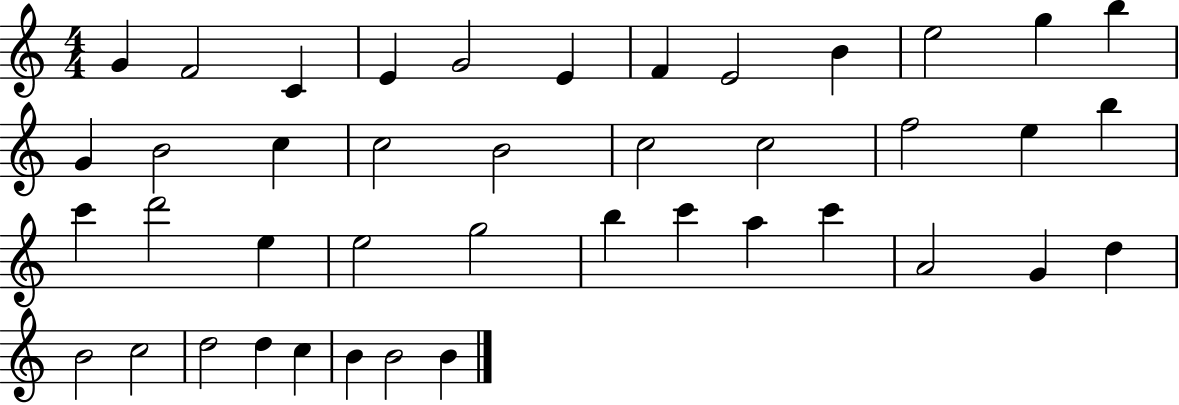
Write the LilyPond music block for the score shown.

{
  \clef treble
  \numericTimeSignature
  \time 4/4
  \key c \major
  g'4 f'2 c'4 | e'4 g'2 e'4 | f'4 e'2 b'4 | e''2 g''4 b''4 | \break g'4 b'2 c''4 | c''2 b'2 | c''2 c''2 | f''2 e''4 b''4 | \break c'''4 d'''2 e''4 | e''2 g''2 | b''4 c'''4 a''4 c'''4 | a'2 g'4 d''4 | \break b'2 c''2 | d''2 d''4 c''4 | b'4 b'2 b'4 | \bar "|."
}